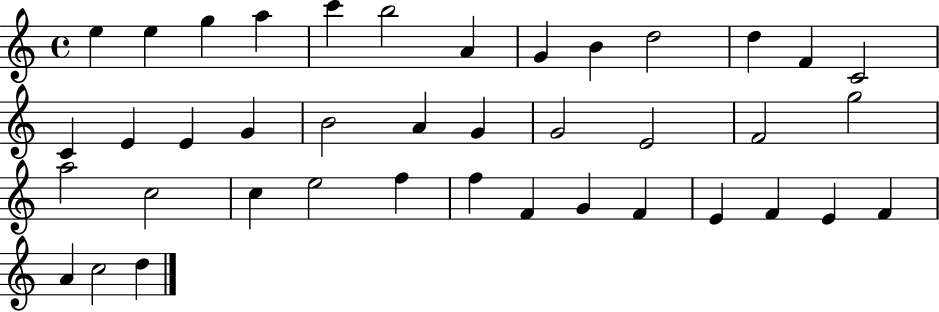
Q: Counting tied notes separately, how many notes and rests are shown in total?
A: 40